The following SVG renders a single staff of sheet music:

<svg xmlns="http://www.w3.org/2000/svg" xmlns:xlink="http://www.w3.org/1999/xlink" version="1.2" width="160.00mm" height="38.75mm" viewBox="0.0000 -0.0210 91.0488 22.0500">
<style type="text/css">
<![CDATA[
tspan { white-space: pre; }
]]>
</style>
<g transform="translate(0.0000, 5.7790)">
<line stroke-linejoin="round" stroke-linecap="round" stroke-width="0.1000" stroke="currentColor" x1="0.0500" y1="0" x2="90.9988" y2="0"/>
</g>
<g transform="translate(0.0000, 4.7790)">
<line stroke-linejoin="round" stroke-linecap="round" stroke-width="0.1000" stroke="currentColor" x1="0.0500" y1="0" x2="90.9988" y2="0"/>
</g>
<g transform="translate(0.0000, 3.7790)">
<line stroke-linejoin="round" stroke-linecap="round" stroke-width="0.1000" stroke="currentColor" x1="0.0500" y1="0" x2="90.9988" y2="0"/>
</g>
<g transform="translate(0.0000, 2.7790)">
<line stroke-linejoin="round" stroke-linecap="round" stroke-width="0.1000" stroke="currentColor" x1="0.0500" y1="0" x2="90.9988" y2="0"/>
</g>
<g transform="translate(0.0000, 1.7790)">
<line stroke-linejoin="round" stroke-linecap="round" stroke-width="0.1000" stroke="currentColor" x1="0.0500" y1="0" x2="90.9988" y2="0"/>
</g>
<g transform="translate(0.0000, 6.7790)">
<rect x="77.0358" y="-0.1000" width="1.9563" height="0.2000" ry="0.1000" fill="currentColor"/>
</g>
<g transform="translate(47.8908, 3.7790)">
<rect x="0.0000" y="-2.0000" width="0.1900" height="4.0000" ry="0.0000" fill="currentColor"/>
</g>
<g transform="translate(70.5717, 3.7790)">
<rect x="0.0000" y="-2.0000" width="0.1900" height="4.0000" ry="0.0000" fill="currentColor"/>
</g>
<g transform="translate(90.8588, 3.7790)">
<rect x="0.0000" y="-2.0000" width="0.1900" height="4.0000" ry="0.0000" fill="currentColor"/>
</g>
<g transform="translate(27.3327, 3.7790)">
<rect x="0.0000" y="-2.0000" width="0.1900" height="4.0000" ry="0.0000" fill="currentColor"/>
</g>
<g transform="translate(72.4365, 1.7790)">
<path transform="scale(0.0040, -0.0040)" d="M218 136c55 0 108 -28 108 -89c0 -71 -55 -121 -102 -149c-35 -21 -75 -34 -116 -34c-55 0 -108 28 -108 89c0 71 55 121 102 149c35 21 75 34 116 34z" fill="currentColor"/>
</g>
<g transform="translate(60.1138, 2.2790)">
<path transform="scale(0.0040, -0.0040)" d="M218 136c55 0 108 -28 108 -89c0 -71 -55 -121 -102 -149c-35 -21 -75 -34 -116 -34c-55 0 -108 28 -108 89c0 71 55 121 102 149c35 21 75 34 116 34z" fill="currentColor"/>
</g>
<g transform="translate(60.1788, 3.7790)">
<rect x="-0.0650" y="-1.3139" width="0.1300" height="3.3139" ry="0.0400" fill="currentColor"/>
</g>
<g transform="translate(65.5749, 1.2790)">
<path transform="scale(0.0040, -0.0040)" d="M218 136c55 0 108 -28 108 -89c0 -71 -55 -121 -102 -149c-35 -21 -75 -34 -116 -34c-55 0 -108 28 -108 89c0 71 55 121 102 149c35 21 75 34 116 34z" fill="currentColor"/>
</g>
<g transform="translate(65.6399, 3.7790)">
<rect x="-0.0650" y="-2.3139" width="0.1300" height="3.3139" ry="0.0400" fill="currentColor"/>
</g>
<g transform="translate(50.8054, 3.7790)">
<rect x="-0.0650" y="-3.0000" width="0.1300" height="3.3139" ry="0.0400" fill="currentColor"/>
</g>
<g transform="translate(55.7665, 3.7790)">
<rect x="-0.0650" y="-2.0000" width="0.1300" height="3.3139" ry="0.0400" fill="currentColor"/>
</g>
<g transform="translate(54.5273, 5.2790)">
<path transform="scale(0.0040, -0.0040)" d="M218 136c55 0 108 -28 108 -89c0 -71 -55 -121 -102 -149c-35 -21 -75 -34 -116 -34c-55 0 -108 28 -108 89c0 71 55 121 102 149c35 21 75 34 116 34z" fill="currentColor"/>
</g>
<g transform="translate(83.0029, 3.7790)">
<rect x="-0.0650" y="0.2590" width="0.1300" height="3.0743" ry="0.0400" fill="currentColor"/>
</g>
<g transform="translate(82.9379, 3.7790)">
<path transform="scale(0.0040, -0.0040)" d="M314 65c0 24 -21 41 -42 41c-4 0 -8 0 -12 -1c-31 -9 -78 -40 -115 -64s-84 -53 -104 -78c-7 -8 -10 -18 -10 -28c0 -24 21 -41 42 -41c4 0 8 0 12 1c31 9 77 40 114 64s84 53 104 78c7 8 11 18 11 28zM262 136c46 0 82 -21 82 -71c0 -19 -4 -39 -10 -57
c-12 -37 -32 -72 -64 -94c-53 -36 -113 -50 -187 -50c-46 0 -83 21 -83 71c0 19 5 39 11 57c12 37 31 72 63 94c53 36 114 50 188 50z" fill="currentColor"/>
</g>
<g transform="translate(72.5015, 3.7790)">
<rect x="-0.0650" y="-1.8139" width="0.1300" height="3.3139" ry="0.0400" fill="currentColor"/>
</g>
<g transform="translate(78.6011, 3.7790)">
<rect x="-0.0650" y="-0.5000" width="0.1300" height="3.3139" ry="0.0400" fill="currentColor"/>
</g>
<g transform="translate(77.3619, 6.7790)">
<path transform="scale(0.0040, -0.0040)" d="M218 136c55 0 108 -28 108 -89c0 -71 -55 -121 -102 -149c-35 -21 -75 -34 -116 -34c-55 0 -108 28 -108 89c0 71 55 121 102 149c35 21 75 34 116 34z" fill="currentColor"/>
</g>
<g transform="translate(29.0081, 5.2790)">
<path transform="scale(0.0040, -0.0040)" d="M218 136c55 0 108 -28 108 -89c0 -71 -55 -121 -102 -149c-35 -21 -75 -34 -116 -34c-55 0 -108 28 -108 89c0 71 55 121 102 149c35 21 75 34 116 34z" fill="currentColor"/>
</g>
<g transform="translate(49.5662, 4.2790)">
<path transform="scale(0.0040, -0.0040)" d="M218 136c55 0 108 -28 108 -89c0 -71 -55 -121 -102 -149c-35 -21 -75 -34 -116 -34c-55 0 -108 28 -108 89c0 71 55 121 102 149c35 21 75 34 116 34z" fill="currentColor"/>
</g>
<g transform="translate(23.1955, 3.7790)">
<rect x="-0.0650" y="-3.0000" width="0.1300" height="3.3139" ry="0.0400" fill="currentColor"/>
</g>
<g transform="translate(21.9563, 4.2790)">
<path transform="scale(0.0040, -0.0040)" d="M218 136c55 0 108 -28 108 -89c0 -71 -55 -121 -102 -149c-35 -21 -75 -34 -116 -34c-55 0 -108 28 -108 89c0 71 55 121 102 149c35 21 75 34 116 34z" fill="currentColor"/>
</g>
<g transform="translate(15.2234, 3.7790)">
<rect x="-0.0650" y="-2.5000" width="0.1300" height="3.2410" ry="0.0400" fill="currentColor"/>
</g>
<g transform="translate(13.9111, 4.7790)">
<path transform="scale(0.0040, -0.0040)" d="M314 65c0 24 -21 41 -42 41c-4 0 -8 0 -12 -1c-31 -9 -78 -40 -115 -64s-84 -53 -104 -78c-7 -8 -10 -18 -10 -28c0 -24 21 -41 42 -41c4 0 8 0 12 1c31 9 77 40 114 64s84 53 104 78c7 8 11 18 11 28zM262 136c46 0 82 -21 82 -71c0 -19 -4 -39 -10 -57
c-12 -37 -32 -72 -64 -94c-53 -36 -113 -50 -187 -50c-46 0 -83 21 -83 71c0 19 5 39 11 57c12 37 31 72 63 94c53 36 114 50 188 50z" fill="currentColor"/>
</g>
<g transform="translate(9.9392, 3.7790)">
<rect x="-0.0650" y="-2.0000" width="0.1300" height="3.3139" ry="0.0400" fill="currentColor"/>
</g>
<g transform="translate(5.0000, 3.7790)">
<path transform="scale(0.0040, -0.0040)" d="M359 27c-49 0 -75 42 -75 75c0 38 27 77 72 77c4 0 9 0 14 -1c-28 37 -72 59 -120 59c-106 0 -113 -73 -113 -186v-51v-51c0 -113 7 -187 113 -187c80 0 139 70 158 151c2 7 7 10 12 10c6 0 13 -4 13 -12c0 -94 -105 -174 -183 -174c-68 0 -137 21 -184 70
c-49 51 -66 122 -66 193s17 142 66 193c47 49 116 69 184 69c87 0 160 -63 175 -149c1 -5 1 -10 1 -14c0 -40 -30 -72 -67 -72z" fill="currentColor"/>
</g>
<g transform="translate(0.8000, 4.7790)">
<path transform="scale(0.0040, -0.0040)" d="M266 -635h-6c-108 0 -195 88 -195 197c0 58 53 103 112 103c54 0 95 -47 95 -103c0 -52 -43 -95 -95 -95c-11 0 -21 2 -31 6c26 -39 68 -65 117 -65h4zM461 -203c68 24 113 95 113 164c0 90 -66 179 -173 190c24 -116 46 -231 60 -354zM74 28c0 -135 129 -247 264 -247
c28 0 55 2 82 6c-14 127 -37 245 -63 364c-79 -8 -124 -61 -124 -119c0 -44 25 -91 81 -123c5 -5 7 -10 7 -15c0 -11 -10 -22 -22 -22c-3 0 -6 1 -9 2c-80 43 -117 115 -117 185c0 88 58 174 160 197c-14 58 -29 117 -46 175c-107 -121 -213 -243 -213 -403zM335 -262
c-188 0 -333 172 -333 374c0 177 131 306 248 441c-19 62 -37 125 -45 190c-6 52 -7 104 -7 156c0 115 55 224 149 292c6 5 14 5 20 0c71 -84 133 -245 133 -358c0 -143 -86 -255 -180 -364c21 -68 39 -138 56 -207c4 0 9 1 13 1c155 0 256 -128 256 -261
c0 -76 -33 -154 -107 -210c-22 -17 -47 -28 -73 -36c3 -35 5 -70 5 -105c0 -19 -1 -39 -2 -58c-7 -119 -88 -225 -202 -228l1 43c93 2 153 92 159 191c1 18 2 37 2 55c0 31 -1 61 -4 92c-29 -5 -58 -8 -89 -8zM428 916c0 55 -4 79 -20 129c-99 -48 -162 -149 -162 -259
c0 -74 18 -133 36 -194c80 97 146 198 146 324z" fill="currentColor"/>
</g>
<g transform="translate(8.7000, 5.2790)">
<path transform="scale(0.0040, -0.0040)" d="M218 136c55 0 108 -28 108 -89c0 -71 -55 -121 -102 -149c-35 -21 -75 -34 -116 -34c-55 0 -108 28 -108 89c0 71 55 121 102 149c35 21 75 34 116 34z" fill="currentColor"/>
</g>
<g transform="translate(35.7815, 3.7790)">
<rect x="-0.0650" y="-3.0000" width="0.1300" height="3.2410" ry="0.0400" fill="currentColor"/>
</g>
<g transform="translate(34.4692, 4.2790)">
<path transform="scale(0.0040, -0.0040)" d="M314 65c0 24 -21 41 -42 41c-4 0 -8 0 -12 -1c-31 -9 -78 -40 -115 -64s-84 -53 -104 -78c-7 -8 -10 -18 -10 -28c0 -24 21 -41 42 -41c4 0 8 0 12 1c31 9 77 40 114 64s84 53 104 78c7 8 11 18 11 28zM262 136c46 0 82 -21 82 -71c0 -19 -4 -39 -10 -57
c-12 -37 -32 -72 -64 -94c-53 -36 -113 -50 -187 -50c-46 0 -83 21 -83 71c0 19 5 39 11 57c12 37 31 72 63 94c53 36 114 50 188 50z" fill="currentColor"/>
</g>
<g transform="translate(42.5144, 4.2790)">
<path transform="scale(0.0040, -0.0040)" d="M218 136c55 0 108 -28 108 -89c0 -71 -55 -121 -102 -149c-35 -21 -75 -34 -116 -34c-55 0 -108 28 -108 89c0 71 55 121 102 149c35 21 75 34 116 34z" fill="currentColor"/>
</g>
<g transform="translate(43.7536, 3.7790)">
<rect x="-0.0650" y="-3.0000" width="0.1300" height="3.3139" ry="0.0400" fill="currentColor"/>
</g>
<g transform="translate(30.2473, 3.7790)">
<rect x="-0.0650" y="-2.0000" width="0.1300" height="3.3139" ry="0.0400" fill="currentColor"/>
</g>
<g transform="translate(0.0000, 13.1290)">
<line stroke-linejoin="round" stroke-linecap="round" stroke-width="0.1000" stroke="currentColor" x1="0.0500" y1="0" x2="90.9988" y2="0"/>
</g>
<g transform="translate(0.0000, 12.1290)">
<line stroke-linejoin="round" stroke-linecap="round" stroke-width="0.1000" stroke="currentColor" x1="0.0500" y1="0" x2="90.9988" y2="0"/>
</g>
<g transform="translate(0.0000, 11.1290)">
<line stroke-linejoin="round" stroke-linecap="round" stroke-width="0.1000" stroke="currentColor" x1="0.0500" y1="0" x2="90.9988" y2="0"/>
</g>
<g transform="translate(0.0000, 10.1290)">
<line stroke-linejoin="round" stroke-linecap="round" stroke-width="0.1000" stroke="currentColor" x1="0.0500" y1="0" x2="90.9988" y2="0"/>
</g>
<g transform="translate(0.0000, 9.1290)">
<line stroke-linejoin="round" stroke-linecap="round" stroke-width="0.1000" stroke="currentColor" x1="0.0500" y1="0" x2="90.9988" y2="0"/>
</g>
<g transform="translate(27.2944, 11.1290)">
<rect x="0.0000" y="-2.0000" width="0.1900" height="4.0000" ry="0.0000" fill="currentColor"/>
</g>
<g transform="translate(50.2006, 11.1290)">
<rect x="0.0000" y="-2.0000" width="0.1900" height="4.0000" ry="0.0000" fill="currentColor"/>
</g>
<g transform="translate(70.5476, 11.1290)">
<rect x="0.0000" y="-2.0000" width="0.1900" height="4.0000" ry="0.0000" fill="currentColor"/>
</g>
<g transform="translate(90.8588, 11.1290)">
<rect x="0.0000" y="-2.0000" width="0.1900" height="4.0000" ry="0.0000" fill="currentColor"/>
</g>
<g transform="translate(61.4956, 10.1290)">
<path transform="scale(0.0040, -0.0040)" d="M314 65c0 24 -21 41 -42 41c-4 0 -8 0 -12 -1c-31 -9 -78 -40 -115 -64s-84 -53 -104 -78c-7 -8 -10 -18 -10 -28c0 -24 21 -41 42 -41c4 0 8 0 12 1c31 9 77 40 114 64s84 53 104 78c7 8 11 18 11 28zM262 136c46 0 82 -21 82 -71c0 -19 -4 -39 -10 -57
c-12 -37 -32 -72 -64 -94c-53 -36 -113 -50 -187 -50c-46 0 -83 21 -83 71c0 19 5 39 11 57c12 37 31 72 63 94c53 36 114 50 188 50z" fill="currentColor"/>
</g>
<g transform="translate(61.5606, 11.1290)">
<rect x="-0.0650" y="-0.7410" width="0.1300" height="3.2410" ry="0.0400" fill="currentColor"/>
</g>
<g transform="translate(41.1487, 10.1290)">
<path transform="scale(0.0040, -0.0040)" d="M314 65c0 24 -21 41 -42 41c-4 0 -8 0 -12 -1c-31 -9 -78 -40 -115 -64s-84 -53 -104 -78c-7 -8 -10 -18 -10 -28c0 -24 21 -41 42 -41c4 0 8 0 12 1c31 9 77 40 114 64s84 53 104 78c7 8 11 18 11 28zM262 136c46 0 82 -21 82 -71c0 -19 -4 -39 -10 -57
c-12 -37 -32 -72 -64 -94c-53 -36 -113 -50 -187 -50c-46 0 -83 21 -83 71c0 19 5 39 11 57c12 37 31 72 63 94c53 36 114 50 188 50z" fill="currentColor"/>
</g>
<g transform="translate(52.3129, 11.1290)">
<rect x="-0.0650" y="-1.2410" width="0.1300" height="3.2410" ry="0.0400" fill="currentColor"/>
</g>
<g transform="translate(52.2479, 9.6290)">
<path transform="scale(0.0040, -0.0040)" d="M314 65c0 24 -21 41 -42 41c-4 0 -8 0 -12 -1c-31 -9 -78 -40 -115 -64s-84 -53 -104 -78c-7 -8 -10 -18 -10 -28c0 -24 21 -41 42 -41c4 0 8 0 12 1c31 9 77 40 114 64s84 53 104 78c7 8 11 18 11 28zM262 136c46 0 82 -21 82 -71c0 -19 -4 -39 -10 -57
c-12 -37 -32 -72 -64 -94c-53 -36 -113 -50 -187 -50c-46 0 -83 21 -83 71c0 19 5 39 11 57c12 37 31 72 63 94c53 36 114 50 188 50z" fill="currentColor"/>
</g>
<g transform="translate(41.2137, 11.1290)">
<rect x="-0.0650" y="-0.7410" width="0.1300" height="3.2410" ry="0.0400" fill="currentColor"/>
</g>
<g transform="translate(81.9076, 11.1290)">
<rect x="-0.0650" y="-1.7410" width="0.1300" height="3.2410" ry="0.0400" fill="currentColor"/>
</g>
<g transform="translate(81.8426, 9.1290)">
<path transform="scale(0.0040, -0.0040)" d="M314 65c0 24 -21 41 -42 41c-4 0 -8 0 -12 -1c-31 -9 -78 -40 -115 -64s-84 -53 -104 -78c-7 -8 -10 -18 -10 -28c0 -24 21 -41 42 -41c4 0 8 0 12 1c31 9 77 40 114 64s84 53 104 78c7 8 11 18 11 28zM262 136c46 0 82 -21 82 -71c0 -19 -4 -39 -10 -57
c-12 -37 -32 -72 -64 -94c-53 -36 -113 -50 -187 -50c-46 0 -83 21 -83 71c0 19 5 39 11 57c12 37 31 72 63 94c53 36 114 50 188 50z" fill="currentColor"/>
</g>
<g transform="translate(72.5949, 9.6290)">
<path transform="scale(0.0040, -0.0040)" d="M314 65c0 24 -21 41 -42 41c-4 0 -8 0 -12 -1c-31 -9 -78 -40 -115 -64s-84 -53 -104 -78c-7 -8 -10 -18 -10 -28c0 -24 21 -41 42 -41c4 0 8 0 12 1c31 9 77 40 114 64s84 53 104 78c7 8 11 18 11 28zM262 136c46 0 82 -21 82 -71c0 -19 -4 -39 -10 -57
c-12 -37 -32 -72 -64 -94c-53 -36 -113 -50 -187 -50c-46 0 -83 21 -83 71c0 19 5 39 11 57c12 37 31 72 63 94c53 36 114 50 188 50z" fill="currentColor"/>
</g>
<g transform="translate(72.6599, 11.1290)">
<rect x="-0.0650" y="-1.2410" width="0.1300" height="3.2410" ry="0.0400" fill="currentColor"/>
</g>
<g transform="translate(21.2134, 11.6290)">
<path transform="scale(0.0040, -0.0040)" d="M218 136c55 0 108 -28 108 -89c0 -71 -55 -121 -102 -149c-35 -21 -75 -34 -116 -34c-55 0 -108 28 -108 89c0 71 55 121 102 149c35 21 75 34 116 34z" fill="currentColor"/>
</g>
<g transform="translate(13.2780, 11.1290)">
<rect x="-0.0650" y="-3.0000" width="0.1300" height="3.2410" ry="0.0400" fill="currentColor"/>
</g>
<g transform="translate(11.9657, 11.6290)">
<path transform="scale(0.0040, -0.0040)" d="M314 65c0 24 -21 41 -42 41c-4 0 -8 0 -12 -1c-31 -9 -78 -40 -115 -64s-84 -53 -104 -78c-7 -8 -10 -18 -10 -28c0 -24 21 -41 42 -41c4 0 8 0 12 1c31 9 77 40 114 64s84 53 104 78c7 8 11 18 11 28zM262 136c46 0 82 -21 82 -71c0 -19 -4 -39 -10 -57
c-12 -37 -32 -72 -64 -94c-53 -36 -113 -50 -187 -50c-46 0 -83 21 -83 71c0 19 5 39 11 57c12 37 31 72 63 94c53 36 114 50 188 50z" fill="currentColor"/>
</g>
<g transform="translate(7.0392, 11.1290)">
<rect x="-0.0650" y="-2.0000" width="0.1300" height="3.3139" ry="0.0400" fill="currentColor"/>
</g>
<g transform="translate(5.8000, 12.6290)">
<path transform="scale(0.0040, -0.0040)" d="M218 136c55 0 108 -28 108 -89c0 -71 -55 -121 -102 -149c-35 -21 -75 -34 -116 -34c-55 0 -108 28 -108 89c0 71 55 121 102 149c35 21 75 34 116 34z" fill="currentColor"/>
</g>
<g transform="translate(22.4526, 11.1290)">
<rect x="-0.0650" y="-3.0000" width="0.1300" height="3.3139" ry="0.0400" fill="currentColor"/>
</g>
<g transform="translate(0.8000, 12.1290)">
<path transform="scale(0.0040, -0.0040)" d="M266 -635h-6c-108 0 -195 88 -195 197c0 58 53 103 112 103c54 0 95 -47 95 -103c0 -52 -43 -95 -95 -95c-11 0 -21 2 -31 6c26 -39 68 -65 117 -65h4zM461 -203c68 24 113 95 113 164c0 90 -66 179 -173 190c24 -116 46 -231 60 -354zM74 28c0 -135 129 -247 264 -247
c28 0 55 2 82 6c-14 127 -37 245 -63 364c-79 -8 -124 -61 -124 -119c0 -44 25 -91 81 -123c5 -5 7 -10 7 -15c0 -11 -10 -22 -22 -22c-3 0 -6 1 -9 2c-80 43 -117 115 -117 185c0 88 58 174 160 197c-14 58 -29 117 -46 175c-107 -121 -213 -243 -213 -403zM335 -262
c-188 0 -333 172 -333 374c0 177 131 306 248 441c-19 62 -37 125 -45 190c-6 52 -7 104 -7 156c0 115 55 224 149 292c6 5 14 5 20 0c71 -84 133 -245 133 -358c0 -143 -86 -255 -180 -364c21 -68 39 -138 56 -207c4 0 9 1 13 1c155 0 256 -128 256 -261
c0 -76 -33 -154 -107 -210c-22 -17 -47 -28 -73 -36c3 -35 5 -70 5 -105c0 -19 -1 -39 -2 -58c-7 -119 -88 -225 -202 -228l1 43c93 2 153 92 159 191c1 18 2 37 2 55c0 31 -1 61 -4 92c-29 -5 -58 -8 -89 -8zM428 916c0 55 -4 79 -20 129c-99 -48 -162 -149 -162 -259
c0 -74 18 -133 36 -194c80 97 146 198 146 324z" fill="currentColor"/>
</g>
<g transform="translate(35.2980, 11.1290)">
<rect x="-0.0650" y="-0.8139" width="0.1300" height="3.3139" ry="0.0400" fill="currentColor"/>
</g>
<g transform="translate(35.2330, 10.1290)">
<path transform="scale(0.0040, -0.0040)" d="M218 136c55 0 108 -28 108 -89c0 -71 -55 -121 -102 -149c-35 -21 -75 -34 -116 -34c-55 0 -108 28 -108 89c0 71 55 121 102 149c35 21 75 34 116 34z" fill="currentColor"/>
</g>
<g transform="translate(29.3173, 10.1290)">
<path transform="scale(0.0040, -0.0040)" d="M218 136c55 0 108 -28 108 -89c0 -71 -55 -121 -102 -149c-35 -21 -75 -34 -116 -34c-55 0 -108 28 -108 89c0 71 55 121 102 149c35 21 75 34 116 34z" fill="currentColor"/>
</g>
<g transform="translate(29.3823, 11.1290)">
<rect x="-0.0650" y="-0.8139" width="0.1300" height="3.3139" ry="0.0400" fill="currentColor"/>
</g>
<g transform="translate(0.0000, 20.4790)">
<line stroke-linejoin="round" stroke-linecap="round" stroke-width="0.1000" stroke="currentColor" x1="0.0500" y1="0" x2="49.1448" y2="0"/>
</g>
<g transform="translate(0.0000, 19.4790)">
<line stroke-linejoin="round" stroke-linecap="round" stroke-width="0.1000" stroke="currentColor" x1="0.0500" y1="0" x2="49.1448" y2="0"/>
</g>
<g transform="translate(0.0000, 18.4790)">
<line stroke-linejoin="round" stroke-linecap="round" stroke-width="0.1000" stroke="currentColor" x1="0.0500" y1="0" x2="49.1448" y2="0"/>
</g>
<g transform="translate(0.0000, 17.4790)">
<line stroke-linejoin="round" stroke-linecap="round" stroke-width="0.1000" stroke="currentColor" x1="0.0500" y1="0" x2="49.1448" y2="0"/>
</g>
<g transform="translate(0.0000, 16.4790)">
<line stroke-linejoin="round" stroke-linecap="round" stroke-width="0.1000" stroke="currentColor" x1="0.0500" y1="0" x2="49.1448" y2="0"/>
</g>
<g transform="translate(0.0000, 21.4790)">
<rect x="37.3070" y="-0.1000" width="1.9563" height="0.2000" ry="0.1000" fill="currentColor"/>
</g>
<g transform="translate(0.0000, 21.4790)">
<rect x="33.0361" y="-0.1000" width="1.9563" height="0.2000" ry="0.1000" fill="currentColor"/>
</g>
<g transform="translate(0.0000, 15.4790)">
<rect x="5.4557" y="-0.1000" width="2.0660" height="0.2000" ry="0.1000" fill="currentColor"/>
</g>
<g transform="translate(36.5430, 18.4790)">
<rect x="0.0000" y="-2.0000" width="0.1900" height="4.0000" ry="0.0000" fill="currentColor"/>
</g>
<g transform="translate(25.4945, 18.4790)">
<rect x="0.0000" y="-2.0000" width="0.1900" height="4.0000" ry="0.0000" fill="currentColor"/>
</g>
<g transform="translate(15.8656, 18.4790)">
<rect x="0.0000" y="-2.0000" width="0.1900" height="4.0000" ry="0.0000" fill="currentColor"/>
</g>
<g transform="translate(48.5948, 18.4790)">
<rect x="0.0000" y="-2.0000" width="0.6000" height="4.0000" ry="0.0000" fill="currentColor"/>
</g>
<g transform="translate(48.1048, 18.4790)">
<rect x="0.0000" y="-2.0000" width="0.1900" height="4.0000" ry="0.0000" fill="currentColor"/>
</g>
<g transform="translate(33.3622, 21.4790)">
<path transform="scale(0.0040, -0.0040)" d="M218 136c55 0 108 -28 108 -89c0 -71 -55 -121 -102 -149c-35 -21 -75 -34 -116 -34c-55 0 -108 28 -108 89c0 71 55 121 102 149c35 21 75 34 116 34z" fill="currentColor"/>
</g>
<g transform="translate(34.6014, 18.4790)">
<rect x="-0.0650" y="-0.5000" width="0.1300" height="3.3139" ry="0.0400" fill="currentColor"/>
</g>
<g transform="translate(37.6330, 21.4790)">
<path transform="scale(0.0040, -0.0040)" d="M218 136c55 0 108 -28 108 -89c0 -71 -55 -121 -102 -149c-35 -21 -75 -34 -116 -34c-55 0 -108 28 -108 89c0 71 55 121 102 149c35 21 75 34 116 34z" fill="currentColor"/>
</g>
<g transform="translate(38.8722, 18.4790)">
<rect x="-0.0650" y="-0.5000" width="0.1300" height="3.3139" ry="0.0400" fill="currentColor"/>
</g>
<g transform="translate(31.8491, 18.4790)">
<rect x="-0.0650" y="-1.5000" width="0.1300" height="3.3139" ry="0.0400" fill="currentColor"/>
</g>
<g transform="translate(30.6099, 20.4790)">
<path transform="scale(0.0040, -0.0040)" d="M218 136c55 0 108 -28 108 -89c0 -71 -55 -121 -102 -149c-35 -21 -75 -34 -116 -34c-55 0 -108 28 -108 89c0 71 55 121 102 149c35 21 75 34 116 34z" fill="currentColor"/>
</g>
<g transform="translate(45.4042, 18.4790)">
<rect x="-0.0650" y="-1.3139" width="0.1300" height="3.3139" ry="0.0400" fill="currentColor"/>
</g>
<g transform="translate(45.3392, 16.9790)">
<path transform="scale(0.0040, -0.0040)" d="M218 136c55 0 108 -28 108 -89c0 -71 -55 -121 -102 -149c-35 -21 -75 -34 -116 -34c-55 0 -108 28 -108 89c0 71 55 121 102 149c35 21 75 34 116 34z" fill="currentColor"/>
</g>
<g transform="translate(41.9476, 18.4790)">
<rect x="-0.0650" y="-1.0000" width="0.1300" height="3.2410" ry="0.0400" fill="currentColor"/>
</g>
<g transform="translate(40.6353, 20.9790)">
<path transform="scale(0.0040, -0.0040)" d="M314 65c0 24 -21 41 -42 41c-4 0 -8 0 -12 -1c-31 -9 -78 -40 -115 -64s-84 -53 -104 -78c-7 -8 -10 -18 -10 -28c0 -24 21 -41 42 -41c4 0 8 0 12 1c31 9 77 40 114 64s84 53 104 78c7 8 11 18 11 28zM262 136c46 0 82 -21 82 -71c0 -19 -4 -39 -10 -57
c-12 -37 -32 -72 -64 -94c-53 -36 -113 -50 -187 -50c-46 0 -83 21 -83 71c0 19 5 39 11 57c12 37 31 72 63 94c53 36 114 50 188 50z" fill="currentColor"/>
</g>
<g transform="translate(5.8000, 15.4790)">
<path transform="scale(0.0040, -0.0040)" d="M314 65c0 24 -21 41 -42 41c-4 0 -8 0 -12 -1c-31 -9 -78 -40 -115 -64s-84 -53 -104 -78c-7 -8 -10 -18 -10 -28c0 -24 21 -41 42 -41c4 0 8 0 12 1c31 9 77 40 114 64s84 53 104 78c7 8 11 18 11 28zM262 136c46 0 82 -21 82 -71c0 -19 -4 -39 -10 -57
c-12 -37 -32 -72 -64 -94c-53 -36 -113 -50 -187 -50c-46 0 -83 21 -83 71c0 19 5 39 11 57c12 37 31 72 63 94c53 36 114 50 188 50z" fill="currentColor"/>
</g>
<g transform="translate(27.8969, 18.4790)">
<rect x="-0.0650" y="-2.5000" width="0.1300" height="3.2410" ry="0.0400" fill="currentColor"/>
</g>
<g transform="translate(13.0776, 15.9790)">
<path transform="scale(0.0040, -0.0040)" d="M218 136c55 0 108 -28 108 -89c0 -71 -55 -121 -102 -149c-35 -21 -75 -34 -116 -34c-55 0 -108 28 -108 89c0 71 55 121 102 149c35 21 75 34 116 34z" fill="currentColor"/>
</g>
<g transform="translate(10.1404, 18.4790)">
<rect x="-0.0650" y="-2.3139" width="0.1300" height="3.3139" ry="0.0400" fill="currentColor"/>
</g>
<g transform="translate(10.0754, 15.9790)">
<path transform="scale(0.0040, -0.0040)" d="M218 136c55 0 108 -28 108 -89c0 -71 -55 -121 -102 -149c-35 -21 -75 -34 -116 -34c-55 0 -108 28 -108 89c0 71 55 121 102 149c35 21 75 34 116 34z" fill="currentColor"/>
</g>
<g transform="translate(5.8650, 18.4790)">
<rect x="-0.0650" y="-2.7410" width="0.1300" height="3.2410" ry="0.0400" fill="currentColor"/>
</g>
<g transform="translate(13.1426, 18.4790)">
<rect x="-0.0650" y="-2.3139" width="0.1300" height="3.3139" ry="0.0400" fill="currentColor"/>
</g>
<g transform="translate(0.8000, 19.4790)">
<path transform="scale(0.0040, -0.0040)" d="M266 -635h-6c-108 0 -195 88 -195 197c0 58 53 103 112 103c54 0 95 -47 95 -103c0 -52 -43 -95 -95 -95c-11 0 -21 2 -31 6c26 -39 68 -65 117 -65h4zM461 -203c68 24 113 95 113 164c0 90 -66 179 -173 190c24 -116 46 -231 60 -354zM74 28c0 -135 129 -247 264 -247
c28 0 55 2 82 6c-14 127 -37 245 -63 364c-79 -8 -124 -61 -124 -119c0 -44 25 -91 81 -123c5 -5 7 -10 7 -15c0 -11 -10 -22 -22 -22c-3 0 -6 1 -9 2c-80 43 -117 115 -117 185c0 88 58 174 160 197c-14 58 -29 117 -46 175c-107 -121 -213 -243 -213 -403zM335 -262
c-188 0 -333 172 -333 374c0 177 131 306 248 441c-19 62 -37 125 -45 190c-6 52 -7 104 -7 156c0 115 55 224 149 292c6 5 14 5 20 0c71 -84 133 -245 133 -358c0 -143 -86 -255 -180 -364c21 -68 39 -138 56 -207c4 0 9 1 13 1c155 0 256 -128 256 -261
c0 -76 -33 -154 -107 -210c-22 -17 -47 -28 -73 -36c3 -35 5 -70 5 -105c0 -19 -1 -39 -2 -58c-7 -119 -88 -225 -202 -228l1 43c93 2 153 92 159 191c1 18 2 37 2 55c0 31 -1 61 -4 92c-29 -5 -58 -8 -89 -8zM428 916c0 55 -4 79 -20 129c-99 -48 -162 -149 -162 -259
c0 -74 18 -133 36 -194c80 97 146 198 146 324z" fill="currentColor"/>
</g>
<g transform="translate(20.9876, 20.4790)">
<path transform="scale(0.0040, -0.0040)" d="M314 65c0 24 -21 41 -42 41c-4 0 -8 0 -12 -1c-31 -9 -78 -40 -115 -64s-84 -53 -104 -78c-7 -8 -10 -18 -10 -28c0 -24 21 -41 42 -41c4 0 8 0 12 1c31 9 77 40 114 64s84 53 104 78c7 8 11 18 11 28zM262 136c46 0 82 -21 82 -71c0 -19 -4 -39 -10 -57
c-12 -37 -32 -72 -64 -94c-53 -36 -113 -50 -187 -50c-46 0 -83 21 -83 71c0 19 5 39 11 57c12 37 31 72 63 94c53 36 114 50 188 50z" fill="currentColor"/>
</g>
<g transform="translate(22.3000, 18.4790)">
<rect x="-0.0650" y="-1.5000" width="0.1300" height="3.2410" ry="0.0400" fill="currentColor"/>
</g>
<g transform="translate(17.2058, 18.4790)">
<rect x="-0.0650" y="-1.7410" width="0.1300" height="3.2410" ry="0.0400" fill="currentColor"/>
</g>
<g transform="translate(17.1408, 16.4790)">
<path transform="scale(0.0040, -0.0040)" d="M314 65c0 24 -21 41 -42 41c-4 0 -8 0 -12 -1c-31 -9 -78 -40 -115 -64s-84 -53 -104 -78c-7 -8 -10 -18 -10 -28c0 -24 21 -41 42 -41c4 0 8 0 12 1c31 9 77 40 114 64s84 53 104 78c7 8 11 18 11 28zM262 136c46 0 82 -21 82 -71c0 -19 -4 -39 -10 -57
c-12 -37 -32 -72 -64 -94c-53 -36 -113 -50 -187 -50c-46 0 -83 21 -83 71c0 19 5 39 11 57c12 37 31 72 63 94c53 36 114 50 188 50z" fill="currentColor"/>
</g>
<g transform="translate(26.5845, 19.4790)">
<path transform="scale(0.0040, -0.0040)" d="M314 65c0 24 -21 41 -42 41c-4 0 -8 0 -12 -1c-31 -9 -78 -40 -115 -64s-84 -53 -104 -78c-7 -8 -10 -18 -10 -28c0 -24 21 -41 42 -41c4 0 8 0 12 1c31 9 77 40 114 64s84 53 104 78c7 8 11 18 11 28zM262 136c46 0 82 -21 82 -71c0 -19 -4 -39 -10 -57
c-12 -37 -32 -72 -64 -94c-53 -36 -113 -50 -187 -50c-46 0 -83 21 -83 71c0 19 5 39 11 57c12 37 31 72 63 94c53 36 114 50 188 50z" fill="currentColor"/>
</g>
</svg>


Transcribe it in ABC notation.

X:1
T:
M:C
L:1/8
K:C
F2 G4 A2 | F2 A4 A2 | A2 F2 e2 g2 | f2 C2 B4 |
F2 A4 A2 | d2 d2 d4 | e4 d4 | e4 f4 |
a4 g2 g2 | f4 E4 | G4 E2 C2 | C2 D4 e2 |]